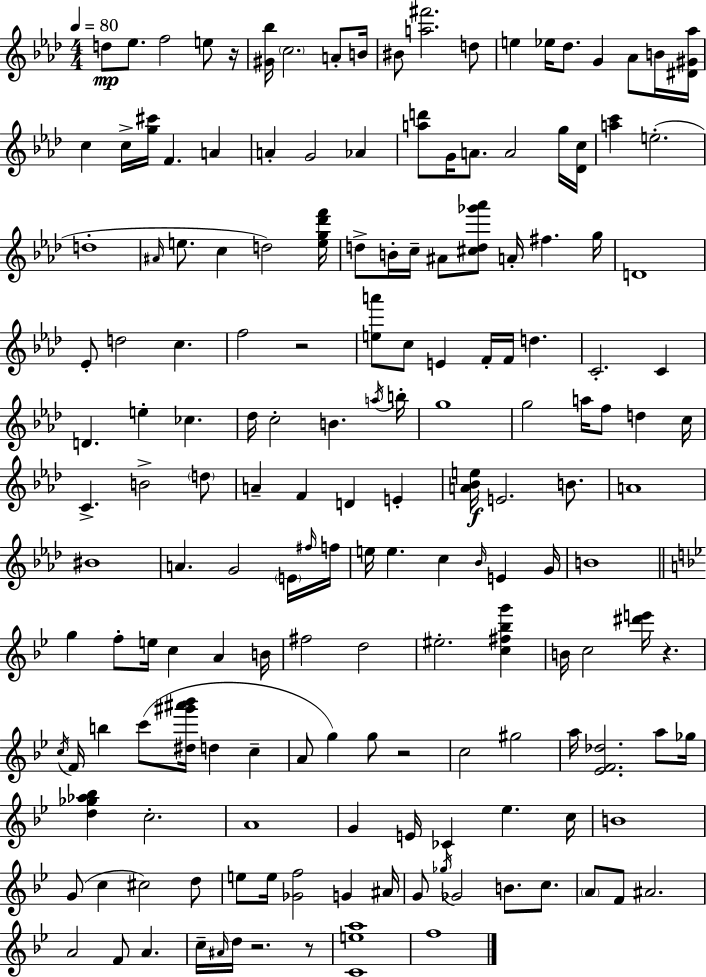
D5/e Eb5/e. F5/h E5/e R/s [G#4,Bb5]/s C5/h. A4/e B4/s B#4/e [A5,F#6]/h. D5/e E5/q Eb5/s Db5/e. G4/q Ab4/e B4/s [D#4,G#4,Ab5]/s C5/q C5/s [G5,C#6]/s F4/q. A4/q A4/q G4/h Ab4/q [A5,D6]/e G4/s A4/e. A4/h G5/s [Db4,C5]/s [A5,C6]/q E5/h. D5/w {A#4/s} E5/e. C5/q D5/h [E5,G5,Db6,F6]/s D5/e B4/s C5/s A#4/e [C#5,D5,Gb6,Ab6]/e A4/s F#5/q. G5/s D4/w Eb4/e D5/h C5/q. F5/h R/h [E5,A6]/e C5/e E4/q F4/s F4/s D5/q. C4/h. C4/q D4/q. E5/q Cb5/q. Db5/s C5/h B4/q. {A5/s} B5/s G5/w G5/h A5/s F5/e D5/q C5/s C4/q. B4/h D5/e A4/q F4/q D4/q E4/q [A4,Bb4,E5]/s E4/h. B4/e. A4/w B#4/w A4/q. G4/h E4/s {F#5/s} F5/s E5/s E5/q. C5/q {Bb4/s} E4/q G4/s B4/w G5/q F5/e E5/s C5/q A4/q B4/s F#5/h D5/h E#5/h. [C5,F#5,Bb5,G6]/q B4/s C5/h [D#6,E6]/s R/q. {C5/s} F4/s B5/q C6/e [D#5,G#6,A#6,Bb6]/s D5/q C5/q A4/e G5/q G5/e R/h C5/h G#5/h A5/s [Eb4,F4,Db5]/h. A5/e Gb5/s [D5,Gb5,Ab5,Bb5]/q C5/h. A4/w G4/q E4/s Cb4/q Eb5/q. C5/s B4/w G4/e C5/q C#5/h D5/e E5/e E5/s [Gb4,F5]/h G4/q A#4/s G4/e {Gb5/s} Gb4/h B4/e. C5/e. A4/e F4/e A#4/h. A4/h F4/e A4/q. C5/s {A#4/s} D5/s R/h. R/e [C4,E5,A5]/w F5/w